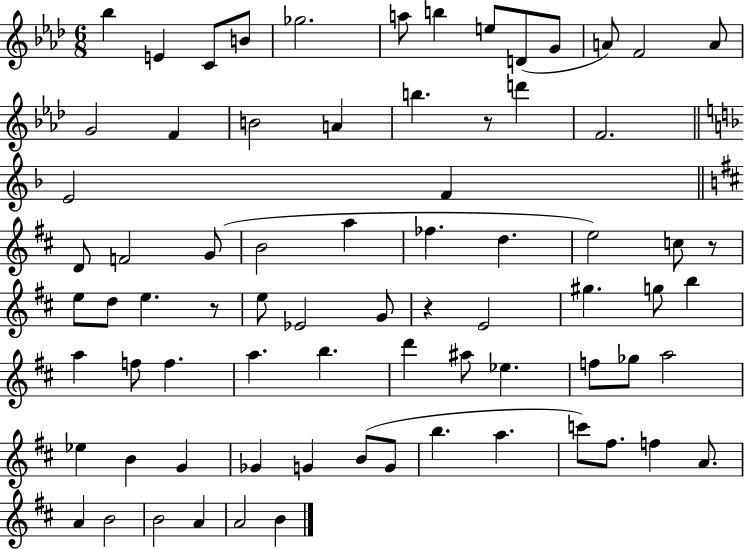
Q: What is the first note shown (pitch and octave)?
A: Bb5